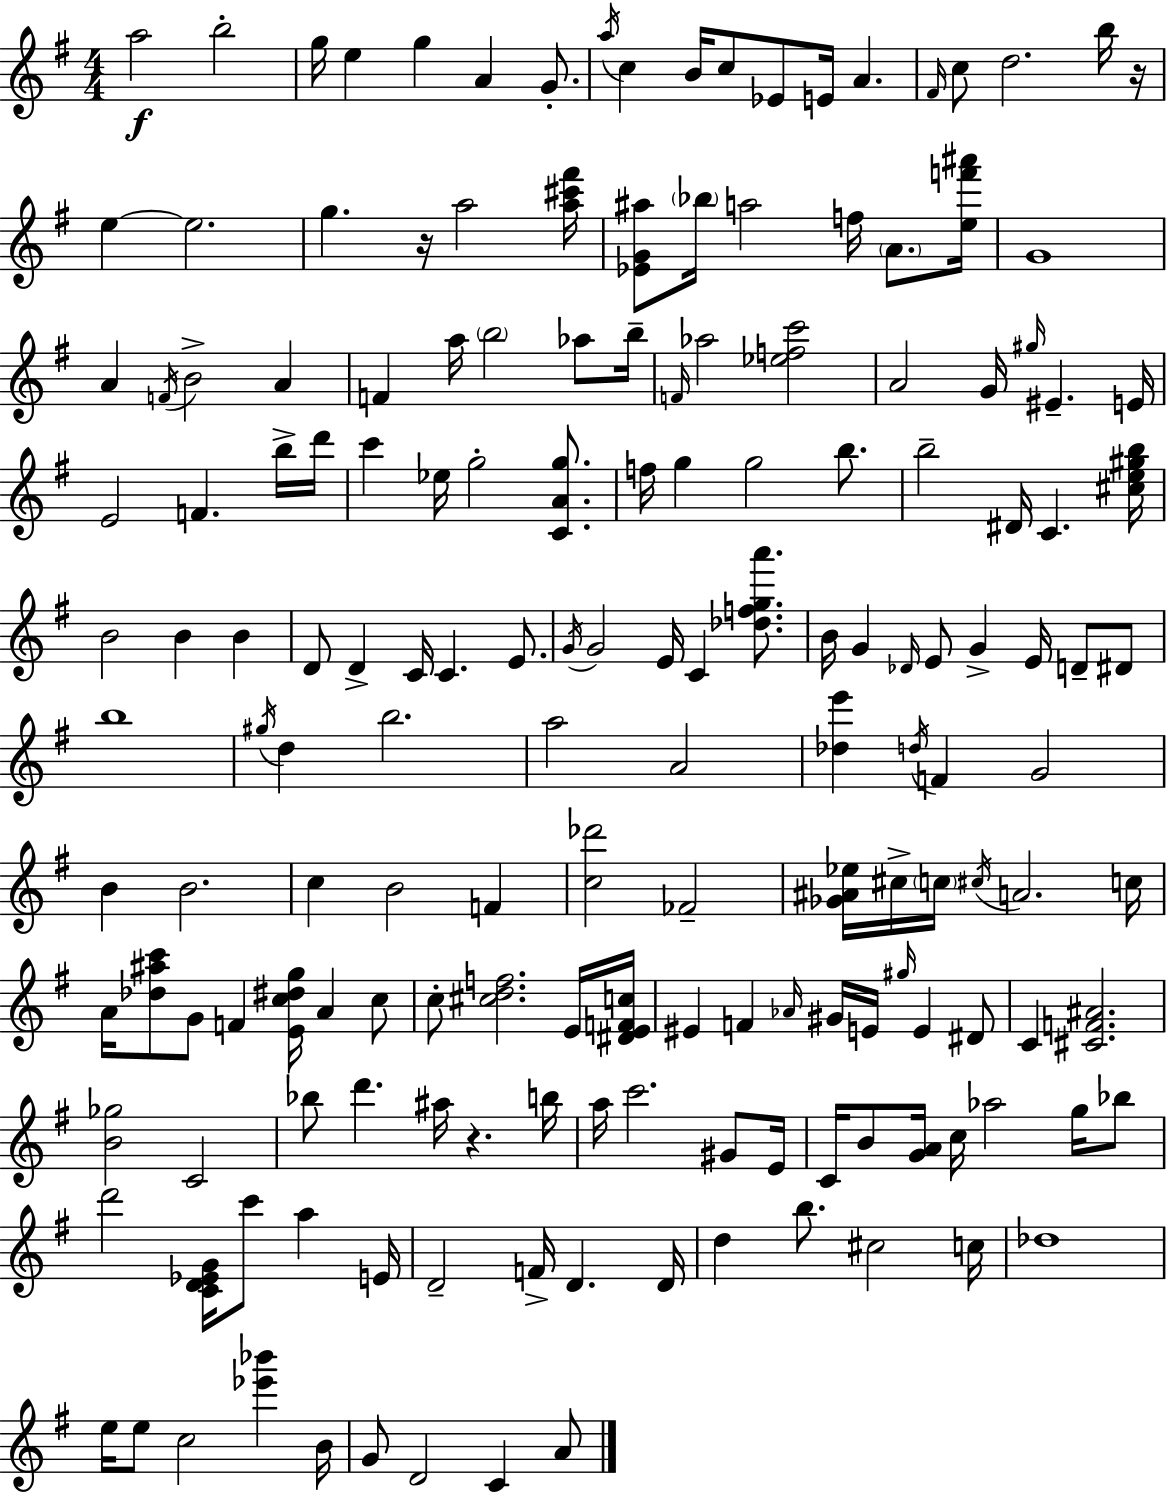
A5/h B5/h G5/s E5/q G5/q A4/q G4/e. {A5/s} C5/q B4/s C5/e Eb4/e E4/s A4/q. {F#4/s} C5/e D5/h. B5/s R/s E5/q E5/h. G5/q. R/s A5/h [A5,C#6,F#6]/s [Eb4,G4,A#5]/e Bb5/s A5/h F5/s A4/e. [E5,F6,A#6]/s G4/w A4/q {F4/s} B4/h A4/q F4/q A5/s B5/h Ab5/e B5/s {F4/s} Ab5/h [Eb5,F5,C6]/h A4/h G4/s {G#5/s} E#4/q. E4/s E4/h F4/q. B5/s D6/s C6/q Eb5/s G5/h [C4,A4,G5]/e. F5/s G5/q G5/h B5/e. B5/h D#4/s C4/q. [C#5,E5,G#5,B5]/s B4/h B4/q B4/q D4/e D4/q C4/s C4/q. E4/e. {G4/s} G4/h E4/s C4/q [Db5,F5,G5,A6]/e. B4/s G4/q {Db4/s} E4/e G4/q E4/s D4/e D#4/e B5/w {G#5/s} D5/q B5/h. A5/h A4/h [Db5,E6]/q {D5/s} F4/q G4/h B4/q B4/h. C5/q B4/h F4/q [C5,Db6]/h Fb4/h [Gb4,A#4,Eb5]/s C#5/s C5/s {C#5/s} A4/h. C5/s A4/s [Db5,A#5,C6]/e G4/e F4/q [E4,C5,D#5,G5]/s A4/q C5/e C5/e [C#5,D5,F5]/h. E4/s [D#4,E4,F4,C5]/s E#4/q F4/q {Ab4/s} G#4/s E4/s {G#5/s} E4/q D#4/e C4/q [C#4,F4,A#4]/h. [B4,Gb5]/h C4/h Bb5/e D6/q. A#5/s R/q. B5/s A5/s C6/h. G#4/e E4/s C4/s B4/e [G4,A4]/s C5/s Ab5/h G5/s Bb5/e D6/h [C4,D4,Eb4,G4]/s C6/e A5/q E4/s D4/h F4/s D4/q. D4/s D5/q B5/e. C#5/h C5/s Db5/w E5/s E5/e C5/h [Eb6,Bb6]/q B4/s G4/e D4/h C4/q A4/e